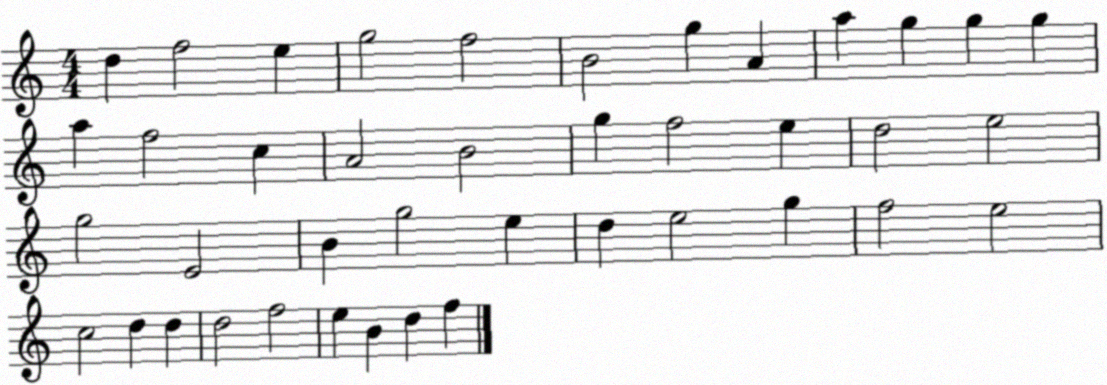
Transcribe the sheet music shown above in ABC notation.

X:1
T:
M:4/4
L:1/8
K:C
d2 f4 e2 | g4 f4 | B4 g2 A2 | a2 g2 g2 g2 |
a2 f4 c2 | A4 B4 | g2 f4 e2 | d4 e4 |
g4 E4 | B2 g4 e2 | d2 e4 g2 | f4 e4 |
c4 d2 d2 | d4 f4 | e2 B2 d2 f2 |]